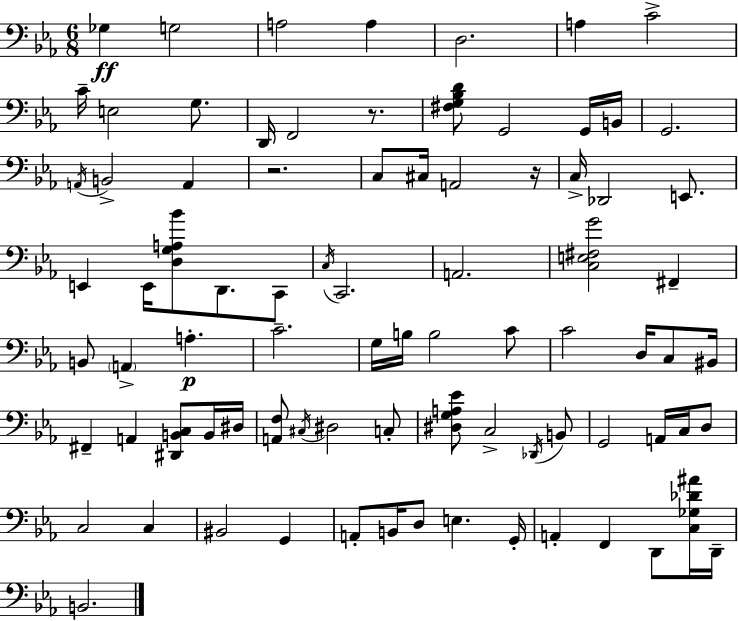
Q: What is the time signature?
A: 6/8